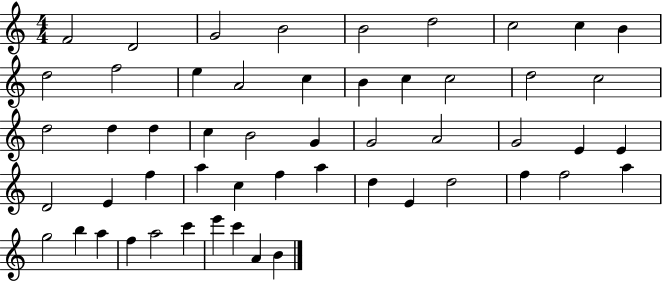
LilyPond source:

{
  \clef treble
  \numericTimeSignature
  \time 4/4
  \key c \major
  f'2 d'2 | g'2 b'2 | b'2 d''2 | c''2 c''4 b'4 | \break d''2 f''2 | e''4 a'2 c''4 | b'4 c''4 c''2 | d''2 c''2 | \break d''2 d''4 d''4 | c''4 b'2 g'4 | g'2 a'2 | g'2 e'4 e'4 | \break d'2 e'4 f''4 | a''4 c''4 f''4 a''4 | d''4 e'4 d''2 | f''4 f''2 a''4 | \break g''2 b''4 a''4 | f''4 a''2 c'''4 | e'''4 c'''4 a'4 b'4 | \bar "|."
}